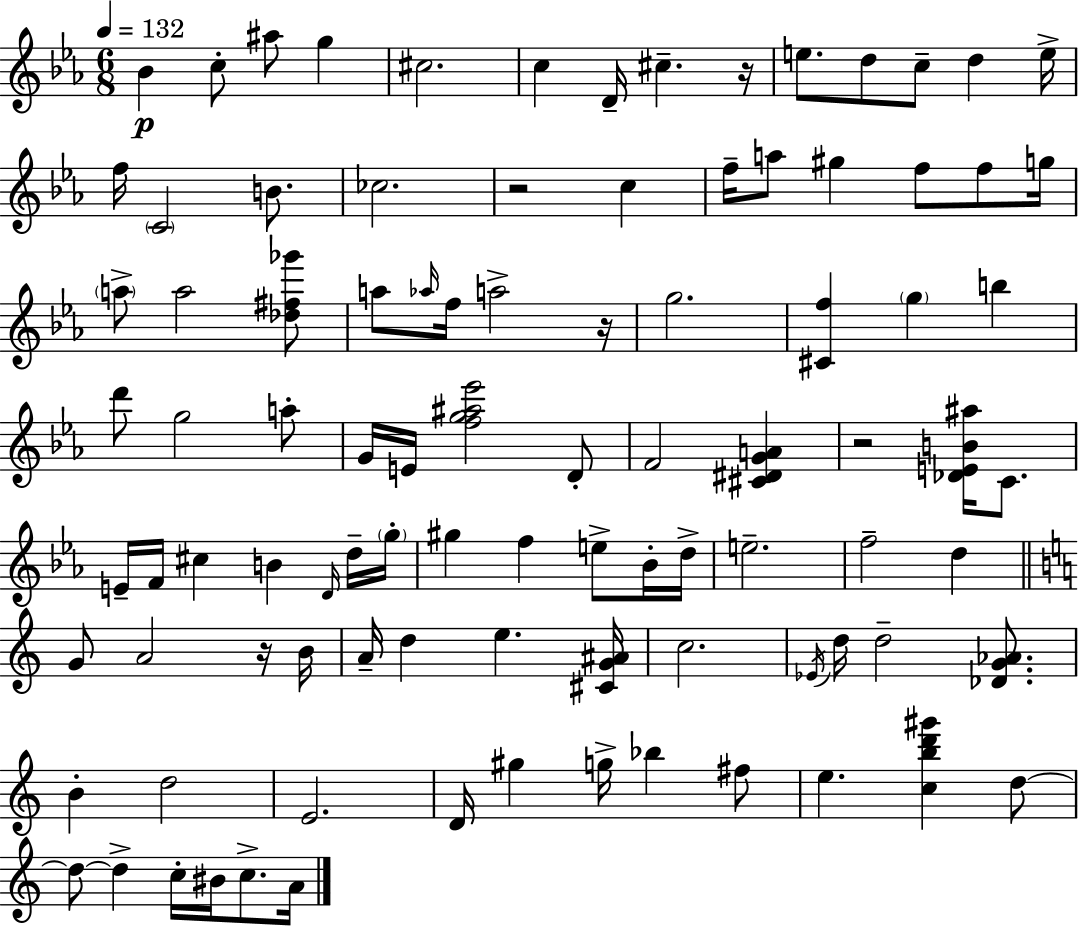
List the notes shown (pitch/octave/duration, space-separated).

Bb4/q C5/e A#5/e G5/q C#5/h. C5/q D4/s C#5/q. R/s E5/e. D5/e C5/e D5/q E5/s F5/s C4/h B4/e. Cb5/h. R/h C5/q F5/s A5/e G#5/q F5/e F5/e G5/s A5/e A5/h [Db5,F#5,Gb6]/e A5/e {Ab5/s} F5/s A5/h R/s G5/h. [C#4,F5]/q G5/q B5/q D6/e G5/h A5/e G4/s E4/s [F5,G5,A#5,Eb6]/h D4/e F4/h [C#4,D#4,G4,A4]/q R/h [Db4,E4,B4,A#5]/s C4/e. E4/s F4/s C#5/q B4/q {D4/s} D5/s G5/s G#5/q F5/q E5/e Bb4/s D5/s E5/h. F5/h D5/q G4/e A4/h R/s B4/s A4/s D5/q E5/q. [C#4,G4,A#4]/s C5/h. {Eb4/s} D5/s D5/h [Db4,G4,Ab4]/e. B4/q D5/h E4/h. D4/s G#5/q G5/s Bb5/q F#5/e E5/q. [C5,B5,D6,G#6]/q D5/e D5/e D5/q C5/s B#4/s C5/e. A4/s